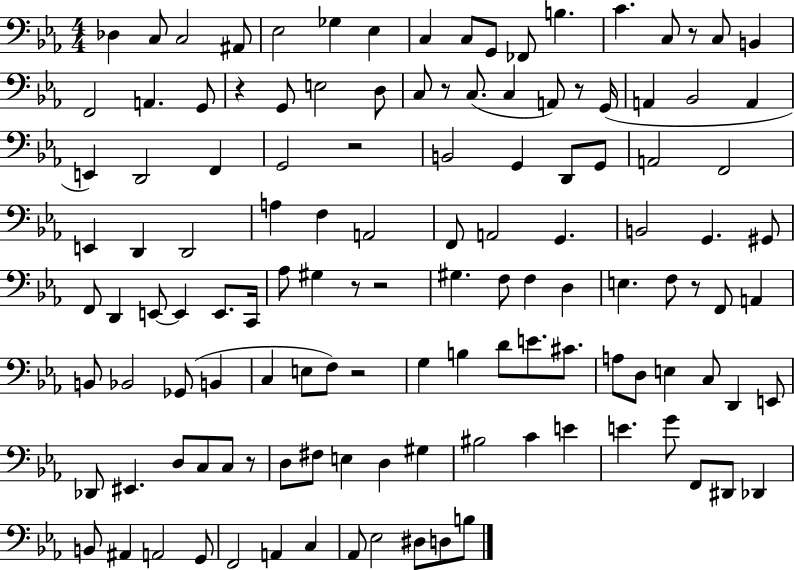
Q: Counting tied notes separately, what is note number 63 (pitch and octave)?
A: F3